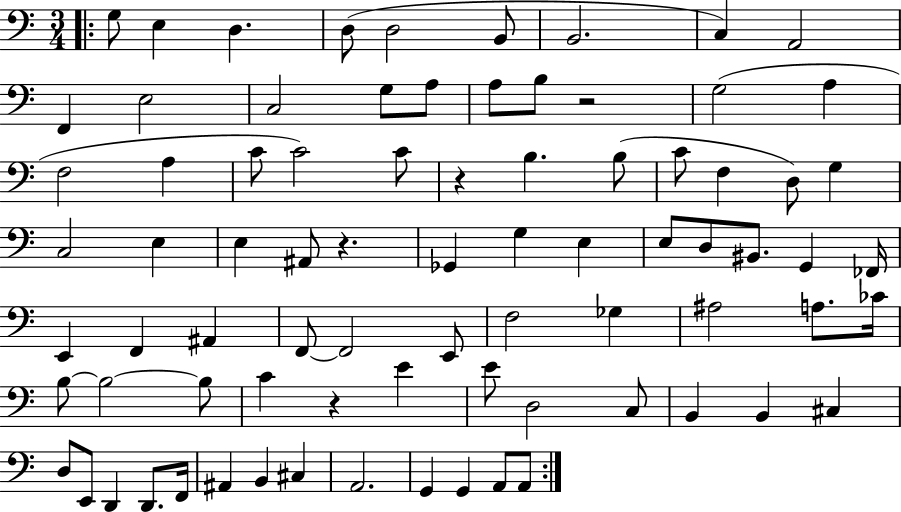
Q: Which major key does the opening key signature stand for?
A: C major